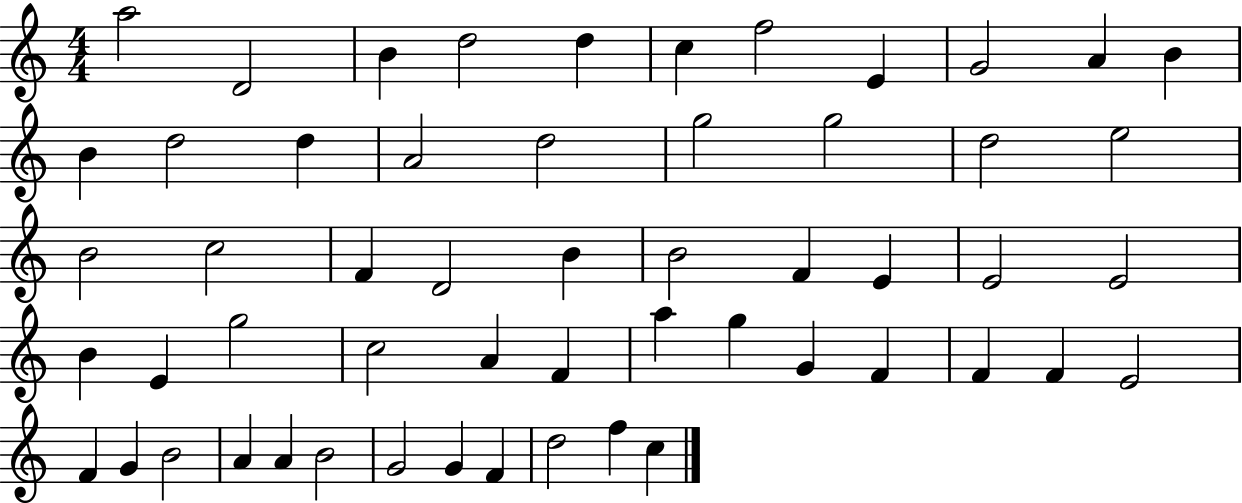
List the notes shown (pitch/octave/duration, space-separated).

A5/h D4/h B4/q D5/h D5/q C5/q F5/h E4/q G4/h A4/q B4/q B4/q D5/h D5/q A4/h D5/h G5/h G5/h D5/h E5/h B4/h C5/h F4/q D4/h B4/q B4/h F4/q E4/q E4/h E4/h B4/q E4/q G5/h C5/h A4/q F4/q A5/q G5/q G4/q F4/q F4/q F4/q E4/h F4/q G4/q B4/h A4/q A4/q B4/h G4/h G4/q F4/q D5/h F5/q C5/q